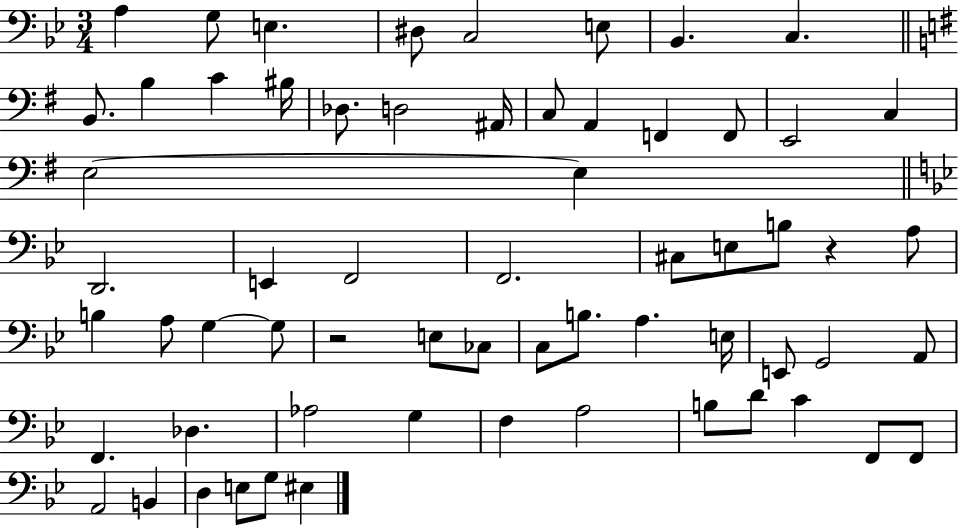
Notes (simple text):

A3/q G3/e E3/q. D#3/e C3/h E3/e Bb2/q. C3/q. B2/e. B3/q C4/q B#3/s Db3/e. D3/h A#2/s C3/e A2/q F2/q F2/e E2/h C3/q E3/h E3/q D2/h. E2/q F2/h F2/h. C#3/e E3/e B3/e R/q A3/e B3/q A3/e G3/q G3/e R/h E3/e Cb3/e C3/e B3/e. A3/q. E3/s E2/e G2/h A2/e F2/q. Db3/q. Ab3/h G3/q F3/q A3/h B3/e D4/e C4/q F2/e F2/e A2/h B2/q D3/q E3/e G3/e E#3/q